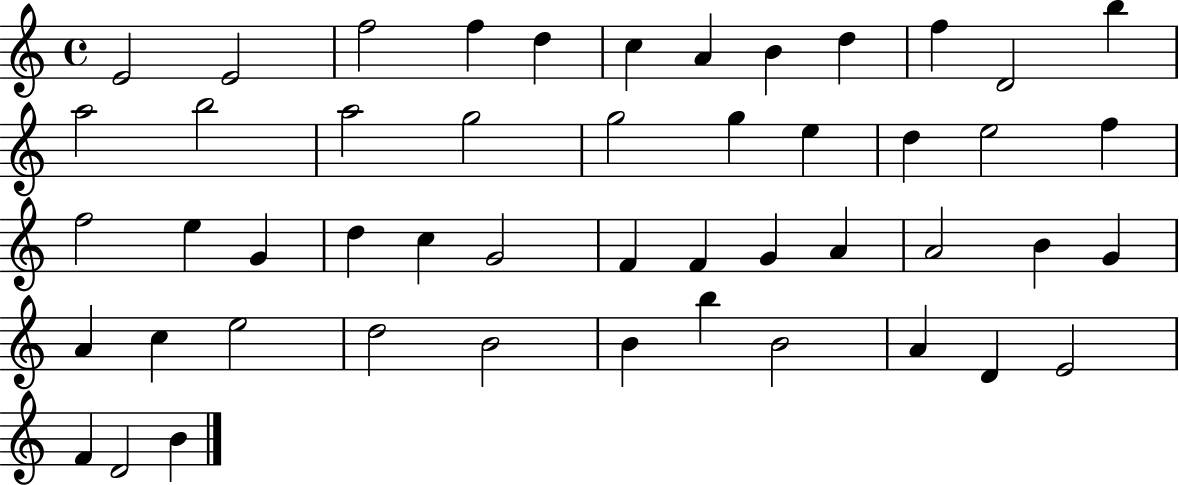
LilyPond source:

{
  \clef treble
  \time 4/4
  \defaultTimeSignature
  \key c \major
  e'2 e'2 | f''2 f''4 d''4 | c''4 a'4 b'4 d''4 | f''4 d'2 b''4 | \break a''2 b''2 | a''2 g''2 | g''2 g''4 e''4 | d''4 e''2 f''4 | \break f''2 e''4 g'4 | d''4 c''4 g'2 | f'4 f'4 g'4 a'4 | a'2 b'4 g'4 | \break a'4 c''4 e''2 | d''2 b'2 | b'4 b''4 b'2 | a'4 d'4 e'2 | \break f'4 d'2 b'4 | \bar "|."
}